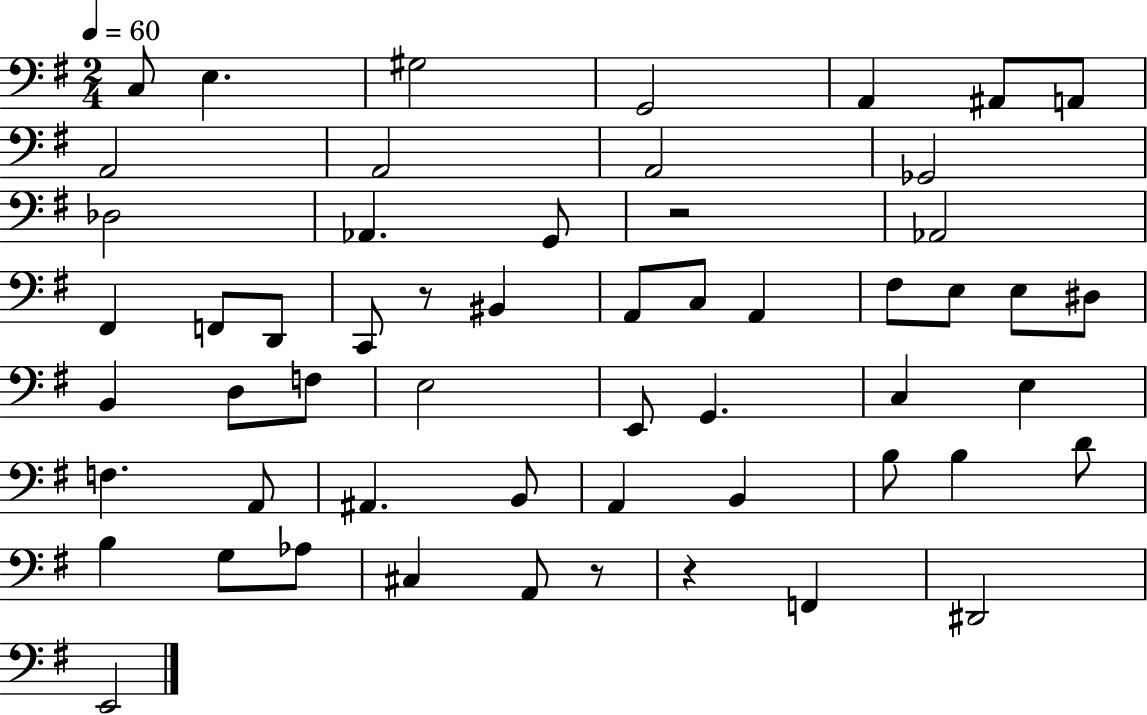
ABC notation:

X:1
T:
M:2/4
L:1/8
Q:1/4=60
K:G clef=bass
C, E,3 | ^G,4 | G,,4 | A,,2 ^A,, =A,, |
A,,4 | A,,4 | A,,4 | _G,,4 |
_D,4 | _A,,3 G,, | z4 | _A,,4 |
F,,2 =F,, D,, | C,, z ^B,,2 | A,, C, A,,2 | F, E, E, ^D, |
B,,2 D, =F, | E,4 | E,, G,,3 | C,2 E,2 |
=F,3 A,, | ^A,,3 B,, | A,,2 B,,2 | B, B,2 D |
B,2 G, _A, | ^C,2 A,, z | z2 =F,,2 | ^D,,4 |
E,,4 |]